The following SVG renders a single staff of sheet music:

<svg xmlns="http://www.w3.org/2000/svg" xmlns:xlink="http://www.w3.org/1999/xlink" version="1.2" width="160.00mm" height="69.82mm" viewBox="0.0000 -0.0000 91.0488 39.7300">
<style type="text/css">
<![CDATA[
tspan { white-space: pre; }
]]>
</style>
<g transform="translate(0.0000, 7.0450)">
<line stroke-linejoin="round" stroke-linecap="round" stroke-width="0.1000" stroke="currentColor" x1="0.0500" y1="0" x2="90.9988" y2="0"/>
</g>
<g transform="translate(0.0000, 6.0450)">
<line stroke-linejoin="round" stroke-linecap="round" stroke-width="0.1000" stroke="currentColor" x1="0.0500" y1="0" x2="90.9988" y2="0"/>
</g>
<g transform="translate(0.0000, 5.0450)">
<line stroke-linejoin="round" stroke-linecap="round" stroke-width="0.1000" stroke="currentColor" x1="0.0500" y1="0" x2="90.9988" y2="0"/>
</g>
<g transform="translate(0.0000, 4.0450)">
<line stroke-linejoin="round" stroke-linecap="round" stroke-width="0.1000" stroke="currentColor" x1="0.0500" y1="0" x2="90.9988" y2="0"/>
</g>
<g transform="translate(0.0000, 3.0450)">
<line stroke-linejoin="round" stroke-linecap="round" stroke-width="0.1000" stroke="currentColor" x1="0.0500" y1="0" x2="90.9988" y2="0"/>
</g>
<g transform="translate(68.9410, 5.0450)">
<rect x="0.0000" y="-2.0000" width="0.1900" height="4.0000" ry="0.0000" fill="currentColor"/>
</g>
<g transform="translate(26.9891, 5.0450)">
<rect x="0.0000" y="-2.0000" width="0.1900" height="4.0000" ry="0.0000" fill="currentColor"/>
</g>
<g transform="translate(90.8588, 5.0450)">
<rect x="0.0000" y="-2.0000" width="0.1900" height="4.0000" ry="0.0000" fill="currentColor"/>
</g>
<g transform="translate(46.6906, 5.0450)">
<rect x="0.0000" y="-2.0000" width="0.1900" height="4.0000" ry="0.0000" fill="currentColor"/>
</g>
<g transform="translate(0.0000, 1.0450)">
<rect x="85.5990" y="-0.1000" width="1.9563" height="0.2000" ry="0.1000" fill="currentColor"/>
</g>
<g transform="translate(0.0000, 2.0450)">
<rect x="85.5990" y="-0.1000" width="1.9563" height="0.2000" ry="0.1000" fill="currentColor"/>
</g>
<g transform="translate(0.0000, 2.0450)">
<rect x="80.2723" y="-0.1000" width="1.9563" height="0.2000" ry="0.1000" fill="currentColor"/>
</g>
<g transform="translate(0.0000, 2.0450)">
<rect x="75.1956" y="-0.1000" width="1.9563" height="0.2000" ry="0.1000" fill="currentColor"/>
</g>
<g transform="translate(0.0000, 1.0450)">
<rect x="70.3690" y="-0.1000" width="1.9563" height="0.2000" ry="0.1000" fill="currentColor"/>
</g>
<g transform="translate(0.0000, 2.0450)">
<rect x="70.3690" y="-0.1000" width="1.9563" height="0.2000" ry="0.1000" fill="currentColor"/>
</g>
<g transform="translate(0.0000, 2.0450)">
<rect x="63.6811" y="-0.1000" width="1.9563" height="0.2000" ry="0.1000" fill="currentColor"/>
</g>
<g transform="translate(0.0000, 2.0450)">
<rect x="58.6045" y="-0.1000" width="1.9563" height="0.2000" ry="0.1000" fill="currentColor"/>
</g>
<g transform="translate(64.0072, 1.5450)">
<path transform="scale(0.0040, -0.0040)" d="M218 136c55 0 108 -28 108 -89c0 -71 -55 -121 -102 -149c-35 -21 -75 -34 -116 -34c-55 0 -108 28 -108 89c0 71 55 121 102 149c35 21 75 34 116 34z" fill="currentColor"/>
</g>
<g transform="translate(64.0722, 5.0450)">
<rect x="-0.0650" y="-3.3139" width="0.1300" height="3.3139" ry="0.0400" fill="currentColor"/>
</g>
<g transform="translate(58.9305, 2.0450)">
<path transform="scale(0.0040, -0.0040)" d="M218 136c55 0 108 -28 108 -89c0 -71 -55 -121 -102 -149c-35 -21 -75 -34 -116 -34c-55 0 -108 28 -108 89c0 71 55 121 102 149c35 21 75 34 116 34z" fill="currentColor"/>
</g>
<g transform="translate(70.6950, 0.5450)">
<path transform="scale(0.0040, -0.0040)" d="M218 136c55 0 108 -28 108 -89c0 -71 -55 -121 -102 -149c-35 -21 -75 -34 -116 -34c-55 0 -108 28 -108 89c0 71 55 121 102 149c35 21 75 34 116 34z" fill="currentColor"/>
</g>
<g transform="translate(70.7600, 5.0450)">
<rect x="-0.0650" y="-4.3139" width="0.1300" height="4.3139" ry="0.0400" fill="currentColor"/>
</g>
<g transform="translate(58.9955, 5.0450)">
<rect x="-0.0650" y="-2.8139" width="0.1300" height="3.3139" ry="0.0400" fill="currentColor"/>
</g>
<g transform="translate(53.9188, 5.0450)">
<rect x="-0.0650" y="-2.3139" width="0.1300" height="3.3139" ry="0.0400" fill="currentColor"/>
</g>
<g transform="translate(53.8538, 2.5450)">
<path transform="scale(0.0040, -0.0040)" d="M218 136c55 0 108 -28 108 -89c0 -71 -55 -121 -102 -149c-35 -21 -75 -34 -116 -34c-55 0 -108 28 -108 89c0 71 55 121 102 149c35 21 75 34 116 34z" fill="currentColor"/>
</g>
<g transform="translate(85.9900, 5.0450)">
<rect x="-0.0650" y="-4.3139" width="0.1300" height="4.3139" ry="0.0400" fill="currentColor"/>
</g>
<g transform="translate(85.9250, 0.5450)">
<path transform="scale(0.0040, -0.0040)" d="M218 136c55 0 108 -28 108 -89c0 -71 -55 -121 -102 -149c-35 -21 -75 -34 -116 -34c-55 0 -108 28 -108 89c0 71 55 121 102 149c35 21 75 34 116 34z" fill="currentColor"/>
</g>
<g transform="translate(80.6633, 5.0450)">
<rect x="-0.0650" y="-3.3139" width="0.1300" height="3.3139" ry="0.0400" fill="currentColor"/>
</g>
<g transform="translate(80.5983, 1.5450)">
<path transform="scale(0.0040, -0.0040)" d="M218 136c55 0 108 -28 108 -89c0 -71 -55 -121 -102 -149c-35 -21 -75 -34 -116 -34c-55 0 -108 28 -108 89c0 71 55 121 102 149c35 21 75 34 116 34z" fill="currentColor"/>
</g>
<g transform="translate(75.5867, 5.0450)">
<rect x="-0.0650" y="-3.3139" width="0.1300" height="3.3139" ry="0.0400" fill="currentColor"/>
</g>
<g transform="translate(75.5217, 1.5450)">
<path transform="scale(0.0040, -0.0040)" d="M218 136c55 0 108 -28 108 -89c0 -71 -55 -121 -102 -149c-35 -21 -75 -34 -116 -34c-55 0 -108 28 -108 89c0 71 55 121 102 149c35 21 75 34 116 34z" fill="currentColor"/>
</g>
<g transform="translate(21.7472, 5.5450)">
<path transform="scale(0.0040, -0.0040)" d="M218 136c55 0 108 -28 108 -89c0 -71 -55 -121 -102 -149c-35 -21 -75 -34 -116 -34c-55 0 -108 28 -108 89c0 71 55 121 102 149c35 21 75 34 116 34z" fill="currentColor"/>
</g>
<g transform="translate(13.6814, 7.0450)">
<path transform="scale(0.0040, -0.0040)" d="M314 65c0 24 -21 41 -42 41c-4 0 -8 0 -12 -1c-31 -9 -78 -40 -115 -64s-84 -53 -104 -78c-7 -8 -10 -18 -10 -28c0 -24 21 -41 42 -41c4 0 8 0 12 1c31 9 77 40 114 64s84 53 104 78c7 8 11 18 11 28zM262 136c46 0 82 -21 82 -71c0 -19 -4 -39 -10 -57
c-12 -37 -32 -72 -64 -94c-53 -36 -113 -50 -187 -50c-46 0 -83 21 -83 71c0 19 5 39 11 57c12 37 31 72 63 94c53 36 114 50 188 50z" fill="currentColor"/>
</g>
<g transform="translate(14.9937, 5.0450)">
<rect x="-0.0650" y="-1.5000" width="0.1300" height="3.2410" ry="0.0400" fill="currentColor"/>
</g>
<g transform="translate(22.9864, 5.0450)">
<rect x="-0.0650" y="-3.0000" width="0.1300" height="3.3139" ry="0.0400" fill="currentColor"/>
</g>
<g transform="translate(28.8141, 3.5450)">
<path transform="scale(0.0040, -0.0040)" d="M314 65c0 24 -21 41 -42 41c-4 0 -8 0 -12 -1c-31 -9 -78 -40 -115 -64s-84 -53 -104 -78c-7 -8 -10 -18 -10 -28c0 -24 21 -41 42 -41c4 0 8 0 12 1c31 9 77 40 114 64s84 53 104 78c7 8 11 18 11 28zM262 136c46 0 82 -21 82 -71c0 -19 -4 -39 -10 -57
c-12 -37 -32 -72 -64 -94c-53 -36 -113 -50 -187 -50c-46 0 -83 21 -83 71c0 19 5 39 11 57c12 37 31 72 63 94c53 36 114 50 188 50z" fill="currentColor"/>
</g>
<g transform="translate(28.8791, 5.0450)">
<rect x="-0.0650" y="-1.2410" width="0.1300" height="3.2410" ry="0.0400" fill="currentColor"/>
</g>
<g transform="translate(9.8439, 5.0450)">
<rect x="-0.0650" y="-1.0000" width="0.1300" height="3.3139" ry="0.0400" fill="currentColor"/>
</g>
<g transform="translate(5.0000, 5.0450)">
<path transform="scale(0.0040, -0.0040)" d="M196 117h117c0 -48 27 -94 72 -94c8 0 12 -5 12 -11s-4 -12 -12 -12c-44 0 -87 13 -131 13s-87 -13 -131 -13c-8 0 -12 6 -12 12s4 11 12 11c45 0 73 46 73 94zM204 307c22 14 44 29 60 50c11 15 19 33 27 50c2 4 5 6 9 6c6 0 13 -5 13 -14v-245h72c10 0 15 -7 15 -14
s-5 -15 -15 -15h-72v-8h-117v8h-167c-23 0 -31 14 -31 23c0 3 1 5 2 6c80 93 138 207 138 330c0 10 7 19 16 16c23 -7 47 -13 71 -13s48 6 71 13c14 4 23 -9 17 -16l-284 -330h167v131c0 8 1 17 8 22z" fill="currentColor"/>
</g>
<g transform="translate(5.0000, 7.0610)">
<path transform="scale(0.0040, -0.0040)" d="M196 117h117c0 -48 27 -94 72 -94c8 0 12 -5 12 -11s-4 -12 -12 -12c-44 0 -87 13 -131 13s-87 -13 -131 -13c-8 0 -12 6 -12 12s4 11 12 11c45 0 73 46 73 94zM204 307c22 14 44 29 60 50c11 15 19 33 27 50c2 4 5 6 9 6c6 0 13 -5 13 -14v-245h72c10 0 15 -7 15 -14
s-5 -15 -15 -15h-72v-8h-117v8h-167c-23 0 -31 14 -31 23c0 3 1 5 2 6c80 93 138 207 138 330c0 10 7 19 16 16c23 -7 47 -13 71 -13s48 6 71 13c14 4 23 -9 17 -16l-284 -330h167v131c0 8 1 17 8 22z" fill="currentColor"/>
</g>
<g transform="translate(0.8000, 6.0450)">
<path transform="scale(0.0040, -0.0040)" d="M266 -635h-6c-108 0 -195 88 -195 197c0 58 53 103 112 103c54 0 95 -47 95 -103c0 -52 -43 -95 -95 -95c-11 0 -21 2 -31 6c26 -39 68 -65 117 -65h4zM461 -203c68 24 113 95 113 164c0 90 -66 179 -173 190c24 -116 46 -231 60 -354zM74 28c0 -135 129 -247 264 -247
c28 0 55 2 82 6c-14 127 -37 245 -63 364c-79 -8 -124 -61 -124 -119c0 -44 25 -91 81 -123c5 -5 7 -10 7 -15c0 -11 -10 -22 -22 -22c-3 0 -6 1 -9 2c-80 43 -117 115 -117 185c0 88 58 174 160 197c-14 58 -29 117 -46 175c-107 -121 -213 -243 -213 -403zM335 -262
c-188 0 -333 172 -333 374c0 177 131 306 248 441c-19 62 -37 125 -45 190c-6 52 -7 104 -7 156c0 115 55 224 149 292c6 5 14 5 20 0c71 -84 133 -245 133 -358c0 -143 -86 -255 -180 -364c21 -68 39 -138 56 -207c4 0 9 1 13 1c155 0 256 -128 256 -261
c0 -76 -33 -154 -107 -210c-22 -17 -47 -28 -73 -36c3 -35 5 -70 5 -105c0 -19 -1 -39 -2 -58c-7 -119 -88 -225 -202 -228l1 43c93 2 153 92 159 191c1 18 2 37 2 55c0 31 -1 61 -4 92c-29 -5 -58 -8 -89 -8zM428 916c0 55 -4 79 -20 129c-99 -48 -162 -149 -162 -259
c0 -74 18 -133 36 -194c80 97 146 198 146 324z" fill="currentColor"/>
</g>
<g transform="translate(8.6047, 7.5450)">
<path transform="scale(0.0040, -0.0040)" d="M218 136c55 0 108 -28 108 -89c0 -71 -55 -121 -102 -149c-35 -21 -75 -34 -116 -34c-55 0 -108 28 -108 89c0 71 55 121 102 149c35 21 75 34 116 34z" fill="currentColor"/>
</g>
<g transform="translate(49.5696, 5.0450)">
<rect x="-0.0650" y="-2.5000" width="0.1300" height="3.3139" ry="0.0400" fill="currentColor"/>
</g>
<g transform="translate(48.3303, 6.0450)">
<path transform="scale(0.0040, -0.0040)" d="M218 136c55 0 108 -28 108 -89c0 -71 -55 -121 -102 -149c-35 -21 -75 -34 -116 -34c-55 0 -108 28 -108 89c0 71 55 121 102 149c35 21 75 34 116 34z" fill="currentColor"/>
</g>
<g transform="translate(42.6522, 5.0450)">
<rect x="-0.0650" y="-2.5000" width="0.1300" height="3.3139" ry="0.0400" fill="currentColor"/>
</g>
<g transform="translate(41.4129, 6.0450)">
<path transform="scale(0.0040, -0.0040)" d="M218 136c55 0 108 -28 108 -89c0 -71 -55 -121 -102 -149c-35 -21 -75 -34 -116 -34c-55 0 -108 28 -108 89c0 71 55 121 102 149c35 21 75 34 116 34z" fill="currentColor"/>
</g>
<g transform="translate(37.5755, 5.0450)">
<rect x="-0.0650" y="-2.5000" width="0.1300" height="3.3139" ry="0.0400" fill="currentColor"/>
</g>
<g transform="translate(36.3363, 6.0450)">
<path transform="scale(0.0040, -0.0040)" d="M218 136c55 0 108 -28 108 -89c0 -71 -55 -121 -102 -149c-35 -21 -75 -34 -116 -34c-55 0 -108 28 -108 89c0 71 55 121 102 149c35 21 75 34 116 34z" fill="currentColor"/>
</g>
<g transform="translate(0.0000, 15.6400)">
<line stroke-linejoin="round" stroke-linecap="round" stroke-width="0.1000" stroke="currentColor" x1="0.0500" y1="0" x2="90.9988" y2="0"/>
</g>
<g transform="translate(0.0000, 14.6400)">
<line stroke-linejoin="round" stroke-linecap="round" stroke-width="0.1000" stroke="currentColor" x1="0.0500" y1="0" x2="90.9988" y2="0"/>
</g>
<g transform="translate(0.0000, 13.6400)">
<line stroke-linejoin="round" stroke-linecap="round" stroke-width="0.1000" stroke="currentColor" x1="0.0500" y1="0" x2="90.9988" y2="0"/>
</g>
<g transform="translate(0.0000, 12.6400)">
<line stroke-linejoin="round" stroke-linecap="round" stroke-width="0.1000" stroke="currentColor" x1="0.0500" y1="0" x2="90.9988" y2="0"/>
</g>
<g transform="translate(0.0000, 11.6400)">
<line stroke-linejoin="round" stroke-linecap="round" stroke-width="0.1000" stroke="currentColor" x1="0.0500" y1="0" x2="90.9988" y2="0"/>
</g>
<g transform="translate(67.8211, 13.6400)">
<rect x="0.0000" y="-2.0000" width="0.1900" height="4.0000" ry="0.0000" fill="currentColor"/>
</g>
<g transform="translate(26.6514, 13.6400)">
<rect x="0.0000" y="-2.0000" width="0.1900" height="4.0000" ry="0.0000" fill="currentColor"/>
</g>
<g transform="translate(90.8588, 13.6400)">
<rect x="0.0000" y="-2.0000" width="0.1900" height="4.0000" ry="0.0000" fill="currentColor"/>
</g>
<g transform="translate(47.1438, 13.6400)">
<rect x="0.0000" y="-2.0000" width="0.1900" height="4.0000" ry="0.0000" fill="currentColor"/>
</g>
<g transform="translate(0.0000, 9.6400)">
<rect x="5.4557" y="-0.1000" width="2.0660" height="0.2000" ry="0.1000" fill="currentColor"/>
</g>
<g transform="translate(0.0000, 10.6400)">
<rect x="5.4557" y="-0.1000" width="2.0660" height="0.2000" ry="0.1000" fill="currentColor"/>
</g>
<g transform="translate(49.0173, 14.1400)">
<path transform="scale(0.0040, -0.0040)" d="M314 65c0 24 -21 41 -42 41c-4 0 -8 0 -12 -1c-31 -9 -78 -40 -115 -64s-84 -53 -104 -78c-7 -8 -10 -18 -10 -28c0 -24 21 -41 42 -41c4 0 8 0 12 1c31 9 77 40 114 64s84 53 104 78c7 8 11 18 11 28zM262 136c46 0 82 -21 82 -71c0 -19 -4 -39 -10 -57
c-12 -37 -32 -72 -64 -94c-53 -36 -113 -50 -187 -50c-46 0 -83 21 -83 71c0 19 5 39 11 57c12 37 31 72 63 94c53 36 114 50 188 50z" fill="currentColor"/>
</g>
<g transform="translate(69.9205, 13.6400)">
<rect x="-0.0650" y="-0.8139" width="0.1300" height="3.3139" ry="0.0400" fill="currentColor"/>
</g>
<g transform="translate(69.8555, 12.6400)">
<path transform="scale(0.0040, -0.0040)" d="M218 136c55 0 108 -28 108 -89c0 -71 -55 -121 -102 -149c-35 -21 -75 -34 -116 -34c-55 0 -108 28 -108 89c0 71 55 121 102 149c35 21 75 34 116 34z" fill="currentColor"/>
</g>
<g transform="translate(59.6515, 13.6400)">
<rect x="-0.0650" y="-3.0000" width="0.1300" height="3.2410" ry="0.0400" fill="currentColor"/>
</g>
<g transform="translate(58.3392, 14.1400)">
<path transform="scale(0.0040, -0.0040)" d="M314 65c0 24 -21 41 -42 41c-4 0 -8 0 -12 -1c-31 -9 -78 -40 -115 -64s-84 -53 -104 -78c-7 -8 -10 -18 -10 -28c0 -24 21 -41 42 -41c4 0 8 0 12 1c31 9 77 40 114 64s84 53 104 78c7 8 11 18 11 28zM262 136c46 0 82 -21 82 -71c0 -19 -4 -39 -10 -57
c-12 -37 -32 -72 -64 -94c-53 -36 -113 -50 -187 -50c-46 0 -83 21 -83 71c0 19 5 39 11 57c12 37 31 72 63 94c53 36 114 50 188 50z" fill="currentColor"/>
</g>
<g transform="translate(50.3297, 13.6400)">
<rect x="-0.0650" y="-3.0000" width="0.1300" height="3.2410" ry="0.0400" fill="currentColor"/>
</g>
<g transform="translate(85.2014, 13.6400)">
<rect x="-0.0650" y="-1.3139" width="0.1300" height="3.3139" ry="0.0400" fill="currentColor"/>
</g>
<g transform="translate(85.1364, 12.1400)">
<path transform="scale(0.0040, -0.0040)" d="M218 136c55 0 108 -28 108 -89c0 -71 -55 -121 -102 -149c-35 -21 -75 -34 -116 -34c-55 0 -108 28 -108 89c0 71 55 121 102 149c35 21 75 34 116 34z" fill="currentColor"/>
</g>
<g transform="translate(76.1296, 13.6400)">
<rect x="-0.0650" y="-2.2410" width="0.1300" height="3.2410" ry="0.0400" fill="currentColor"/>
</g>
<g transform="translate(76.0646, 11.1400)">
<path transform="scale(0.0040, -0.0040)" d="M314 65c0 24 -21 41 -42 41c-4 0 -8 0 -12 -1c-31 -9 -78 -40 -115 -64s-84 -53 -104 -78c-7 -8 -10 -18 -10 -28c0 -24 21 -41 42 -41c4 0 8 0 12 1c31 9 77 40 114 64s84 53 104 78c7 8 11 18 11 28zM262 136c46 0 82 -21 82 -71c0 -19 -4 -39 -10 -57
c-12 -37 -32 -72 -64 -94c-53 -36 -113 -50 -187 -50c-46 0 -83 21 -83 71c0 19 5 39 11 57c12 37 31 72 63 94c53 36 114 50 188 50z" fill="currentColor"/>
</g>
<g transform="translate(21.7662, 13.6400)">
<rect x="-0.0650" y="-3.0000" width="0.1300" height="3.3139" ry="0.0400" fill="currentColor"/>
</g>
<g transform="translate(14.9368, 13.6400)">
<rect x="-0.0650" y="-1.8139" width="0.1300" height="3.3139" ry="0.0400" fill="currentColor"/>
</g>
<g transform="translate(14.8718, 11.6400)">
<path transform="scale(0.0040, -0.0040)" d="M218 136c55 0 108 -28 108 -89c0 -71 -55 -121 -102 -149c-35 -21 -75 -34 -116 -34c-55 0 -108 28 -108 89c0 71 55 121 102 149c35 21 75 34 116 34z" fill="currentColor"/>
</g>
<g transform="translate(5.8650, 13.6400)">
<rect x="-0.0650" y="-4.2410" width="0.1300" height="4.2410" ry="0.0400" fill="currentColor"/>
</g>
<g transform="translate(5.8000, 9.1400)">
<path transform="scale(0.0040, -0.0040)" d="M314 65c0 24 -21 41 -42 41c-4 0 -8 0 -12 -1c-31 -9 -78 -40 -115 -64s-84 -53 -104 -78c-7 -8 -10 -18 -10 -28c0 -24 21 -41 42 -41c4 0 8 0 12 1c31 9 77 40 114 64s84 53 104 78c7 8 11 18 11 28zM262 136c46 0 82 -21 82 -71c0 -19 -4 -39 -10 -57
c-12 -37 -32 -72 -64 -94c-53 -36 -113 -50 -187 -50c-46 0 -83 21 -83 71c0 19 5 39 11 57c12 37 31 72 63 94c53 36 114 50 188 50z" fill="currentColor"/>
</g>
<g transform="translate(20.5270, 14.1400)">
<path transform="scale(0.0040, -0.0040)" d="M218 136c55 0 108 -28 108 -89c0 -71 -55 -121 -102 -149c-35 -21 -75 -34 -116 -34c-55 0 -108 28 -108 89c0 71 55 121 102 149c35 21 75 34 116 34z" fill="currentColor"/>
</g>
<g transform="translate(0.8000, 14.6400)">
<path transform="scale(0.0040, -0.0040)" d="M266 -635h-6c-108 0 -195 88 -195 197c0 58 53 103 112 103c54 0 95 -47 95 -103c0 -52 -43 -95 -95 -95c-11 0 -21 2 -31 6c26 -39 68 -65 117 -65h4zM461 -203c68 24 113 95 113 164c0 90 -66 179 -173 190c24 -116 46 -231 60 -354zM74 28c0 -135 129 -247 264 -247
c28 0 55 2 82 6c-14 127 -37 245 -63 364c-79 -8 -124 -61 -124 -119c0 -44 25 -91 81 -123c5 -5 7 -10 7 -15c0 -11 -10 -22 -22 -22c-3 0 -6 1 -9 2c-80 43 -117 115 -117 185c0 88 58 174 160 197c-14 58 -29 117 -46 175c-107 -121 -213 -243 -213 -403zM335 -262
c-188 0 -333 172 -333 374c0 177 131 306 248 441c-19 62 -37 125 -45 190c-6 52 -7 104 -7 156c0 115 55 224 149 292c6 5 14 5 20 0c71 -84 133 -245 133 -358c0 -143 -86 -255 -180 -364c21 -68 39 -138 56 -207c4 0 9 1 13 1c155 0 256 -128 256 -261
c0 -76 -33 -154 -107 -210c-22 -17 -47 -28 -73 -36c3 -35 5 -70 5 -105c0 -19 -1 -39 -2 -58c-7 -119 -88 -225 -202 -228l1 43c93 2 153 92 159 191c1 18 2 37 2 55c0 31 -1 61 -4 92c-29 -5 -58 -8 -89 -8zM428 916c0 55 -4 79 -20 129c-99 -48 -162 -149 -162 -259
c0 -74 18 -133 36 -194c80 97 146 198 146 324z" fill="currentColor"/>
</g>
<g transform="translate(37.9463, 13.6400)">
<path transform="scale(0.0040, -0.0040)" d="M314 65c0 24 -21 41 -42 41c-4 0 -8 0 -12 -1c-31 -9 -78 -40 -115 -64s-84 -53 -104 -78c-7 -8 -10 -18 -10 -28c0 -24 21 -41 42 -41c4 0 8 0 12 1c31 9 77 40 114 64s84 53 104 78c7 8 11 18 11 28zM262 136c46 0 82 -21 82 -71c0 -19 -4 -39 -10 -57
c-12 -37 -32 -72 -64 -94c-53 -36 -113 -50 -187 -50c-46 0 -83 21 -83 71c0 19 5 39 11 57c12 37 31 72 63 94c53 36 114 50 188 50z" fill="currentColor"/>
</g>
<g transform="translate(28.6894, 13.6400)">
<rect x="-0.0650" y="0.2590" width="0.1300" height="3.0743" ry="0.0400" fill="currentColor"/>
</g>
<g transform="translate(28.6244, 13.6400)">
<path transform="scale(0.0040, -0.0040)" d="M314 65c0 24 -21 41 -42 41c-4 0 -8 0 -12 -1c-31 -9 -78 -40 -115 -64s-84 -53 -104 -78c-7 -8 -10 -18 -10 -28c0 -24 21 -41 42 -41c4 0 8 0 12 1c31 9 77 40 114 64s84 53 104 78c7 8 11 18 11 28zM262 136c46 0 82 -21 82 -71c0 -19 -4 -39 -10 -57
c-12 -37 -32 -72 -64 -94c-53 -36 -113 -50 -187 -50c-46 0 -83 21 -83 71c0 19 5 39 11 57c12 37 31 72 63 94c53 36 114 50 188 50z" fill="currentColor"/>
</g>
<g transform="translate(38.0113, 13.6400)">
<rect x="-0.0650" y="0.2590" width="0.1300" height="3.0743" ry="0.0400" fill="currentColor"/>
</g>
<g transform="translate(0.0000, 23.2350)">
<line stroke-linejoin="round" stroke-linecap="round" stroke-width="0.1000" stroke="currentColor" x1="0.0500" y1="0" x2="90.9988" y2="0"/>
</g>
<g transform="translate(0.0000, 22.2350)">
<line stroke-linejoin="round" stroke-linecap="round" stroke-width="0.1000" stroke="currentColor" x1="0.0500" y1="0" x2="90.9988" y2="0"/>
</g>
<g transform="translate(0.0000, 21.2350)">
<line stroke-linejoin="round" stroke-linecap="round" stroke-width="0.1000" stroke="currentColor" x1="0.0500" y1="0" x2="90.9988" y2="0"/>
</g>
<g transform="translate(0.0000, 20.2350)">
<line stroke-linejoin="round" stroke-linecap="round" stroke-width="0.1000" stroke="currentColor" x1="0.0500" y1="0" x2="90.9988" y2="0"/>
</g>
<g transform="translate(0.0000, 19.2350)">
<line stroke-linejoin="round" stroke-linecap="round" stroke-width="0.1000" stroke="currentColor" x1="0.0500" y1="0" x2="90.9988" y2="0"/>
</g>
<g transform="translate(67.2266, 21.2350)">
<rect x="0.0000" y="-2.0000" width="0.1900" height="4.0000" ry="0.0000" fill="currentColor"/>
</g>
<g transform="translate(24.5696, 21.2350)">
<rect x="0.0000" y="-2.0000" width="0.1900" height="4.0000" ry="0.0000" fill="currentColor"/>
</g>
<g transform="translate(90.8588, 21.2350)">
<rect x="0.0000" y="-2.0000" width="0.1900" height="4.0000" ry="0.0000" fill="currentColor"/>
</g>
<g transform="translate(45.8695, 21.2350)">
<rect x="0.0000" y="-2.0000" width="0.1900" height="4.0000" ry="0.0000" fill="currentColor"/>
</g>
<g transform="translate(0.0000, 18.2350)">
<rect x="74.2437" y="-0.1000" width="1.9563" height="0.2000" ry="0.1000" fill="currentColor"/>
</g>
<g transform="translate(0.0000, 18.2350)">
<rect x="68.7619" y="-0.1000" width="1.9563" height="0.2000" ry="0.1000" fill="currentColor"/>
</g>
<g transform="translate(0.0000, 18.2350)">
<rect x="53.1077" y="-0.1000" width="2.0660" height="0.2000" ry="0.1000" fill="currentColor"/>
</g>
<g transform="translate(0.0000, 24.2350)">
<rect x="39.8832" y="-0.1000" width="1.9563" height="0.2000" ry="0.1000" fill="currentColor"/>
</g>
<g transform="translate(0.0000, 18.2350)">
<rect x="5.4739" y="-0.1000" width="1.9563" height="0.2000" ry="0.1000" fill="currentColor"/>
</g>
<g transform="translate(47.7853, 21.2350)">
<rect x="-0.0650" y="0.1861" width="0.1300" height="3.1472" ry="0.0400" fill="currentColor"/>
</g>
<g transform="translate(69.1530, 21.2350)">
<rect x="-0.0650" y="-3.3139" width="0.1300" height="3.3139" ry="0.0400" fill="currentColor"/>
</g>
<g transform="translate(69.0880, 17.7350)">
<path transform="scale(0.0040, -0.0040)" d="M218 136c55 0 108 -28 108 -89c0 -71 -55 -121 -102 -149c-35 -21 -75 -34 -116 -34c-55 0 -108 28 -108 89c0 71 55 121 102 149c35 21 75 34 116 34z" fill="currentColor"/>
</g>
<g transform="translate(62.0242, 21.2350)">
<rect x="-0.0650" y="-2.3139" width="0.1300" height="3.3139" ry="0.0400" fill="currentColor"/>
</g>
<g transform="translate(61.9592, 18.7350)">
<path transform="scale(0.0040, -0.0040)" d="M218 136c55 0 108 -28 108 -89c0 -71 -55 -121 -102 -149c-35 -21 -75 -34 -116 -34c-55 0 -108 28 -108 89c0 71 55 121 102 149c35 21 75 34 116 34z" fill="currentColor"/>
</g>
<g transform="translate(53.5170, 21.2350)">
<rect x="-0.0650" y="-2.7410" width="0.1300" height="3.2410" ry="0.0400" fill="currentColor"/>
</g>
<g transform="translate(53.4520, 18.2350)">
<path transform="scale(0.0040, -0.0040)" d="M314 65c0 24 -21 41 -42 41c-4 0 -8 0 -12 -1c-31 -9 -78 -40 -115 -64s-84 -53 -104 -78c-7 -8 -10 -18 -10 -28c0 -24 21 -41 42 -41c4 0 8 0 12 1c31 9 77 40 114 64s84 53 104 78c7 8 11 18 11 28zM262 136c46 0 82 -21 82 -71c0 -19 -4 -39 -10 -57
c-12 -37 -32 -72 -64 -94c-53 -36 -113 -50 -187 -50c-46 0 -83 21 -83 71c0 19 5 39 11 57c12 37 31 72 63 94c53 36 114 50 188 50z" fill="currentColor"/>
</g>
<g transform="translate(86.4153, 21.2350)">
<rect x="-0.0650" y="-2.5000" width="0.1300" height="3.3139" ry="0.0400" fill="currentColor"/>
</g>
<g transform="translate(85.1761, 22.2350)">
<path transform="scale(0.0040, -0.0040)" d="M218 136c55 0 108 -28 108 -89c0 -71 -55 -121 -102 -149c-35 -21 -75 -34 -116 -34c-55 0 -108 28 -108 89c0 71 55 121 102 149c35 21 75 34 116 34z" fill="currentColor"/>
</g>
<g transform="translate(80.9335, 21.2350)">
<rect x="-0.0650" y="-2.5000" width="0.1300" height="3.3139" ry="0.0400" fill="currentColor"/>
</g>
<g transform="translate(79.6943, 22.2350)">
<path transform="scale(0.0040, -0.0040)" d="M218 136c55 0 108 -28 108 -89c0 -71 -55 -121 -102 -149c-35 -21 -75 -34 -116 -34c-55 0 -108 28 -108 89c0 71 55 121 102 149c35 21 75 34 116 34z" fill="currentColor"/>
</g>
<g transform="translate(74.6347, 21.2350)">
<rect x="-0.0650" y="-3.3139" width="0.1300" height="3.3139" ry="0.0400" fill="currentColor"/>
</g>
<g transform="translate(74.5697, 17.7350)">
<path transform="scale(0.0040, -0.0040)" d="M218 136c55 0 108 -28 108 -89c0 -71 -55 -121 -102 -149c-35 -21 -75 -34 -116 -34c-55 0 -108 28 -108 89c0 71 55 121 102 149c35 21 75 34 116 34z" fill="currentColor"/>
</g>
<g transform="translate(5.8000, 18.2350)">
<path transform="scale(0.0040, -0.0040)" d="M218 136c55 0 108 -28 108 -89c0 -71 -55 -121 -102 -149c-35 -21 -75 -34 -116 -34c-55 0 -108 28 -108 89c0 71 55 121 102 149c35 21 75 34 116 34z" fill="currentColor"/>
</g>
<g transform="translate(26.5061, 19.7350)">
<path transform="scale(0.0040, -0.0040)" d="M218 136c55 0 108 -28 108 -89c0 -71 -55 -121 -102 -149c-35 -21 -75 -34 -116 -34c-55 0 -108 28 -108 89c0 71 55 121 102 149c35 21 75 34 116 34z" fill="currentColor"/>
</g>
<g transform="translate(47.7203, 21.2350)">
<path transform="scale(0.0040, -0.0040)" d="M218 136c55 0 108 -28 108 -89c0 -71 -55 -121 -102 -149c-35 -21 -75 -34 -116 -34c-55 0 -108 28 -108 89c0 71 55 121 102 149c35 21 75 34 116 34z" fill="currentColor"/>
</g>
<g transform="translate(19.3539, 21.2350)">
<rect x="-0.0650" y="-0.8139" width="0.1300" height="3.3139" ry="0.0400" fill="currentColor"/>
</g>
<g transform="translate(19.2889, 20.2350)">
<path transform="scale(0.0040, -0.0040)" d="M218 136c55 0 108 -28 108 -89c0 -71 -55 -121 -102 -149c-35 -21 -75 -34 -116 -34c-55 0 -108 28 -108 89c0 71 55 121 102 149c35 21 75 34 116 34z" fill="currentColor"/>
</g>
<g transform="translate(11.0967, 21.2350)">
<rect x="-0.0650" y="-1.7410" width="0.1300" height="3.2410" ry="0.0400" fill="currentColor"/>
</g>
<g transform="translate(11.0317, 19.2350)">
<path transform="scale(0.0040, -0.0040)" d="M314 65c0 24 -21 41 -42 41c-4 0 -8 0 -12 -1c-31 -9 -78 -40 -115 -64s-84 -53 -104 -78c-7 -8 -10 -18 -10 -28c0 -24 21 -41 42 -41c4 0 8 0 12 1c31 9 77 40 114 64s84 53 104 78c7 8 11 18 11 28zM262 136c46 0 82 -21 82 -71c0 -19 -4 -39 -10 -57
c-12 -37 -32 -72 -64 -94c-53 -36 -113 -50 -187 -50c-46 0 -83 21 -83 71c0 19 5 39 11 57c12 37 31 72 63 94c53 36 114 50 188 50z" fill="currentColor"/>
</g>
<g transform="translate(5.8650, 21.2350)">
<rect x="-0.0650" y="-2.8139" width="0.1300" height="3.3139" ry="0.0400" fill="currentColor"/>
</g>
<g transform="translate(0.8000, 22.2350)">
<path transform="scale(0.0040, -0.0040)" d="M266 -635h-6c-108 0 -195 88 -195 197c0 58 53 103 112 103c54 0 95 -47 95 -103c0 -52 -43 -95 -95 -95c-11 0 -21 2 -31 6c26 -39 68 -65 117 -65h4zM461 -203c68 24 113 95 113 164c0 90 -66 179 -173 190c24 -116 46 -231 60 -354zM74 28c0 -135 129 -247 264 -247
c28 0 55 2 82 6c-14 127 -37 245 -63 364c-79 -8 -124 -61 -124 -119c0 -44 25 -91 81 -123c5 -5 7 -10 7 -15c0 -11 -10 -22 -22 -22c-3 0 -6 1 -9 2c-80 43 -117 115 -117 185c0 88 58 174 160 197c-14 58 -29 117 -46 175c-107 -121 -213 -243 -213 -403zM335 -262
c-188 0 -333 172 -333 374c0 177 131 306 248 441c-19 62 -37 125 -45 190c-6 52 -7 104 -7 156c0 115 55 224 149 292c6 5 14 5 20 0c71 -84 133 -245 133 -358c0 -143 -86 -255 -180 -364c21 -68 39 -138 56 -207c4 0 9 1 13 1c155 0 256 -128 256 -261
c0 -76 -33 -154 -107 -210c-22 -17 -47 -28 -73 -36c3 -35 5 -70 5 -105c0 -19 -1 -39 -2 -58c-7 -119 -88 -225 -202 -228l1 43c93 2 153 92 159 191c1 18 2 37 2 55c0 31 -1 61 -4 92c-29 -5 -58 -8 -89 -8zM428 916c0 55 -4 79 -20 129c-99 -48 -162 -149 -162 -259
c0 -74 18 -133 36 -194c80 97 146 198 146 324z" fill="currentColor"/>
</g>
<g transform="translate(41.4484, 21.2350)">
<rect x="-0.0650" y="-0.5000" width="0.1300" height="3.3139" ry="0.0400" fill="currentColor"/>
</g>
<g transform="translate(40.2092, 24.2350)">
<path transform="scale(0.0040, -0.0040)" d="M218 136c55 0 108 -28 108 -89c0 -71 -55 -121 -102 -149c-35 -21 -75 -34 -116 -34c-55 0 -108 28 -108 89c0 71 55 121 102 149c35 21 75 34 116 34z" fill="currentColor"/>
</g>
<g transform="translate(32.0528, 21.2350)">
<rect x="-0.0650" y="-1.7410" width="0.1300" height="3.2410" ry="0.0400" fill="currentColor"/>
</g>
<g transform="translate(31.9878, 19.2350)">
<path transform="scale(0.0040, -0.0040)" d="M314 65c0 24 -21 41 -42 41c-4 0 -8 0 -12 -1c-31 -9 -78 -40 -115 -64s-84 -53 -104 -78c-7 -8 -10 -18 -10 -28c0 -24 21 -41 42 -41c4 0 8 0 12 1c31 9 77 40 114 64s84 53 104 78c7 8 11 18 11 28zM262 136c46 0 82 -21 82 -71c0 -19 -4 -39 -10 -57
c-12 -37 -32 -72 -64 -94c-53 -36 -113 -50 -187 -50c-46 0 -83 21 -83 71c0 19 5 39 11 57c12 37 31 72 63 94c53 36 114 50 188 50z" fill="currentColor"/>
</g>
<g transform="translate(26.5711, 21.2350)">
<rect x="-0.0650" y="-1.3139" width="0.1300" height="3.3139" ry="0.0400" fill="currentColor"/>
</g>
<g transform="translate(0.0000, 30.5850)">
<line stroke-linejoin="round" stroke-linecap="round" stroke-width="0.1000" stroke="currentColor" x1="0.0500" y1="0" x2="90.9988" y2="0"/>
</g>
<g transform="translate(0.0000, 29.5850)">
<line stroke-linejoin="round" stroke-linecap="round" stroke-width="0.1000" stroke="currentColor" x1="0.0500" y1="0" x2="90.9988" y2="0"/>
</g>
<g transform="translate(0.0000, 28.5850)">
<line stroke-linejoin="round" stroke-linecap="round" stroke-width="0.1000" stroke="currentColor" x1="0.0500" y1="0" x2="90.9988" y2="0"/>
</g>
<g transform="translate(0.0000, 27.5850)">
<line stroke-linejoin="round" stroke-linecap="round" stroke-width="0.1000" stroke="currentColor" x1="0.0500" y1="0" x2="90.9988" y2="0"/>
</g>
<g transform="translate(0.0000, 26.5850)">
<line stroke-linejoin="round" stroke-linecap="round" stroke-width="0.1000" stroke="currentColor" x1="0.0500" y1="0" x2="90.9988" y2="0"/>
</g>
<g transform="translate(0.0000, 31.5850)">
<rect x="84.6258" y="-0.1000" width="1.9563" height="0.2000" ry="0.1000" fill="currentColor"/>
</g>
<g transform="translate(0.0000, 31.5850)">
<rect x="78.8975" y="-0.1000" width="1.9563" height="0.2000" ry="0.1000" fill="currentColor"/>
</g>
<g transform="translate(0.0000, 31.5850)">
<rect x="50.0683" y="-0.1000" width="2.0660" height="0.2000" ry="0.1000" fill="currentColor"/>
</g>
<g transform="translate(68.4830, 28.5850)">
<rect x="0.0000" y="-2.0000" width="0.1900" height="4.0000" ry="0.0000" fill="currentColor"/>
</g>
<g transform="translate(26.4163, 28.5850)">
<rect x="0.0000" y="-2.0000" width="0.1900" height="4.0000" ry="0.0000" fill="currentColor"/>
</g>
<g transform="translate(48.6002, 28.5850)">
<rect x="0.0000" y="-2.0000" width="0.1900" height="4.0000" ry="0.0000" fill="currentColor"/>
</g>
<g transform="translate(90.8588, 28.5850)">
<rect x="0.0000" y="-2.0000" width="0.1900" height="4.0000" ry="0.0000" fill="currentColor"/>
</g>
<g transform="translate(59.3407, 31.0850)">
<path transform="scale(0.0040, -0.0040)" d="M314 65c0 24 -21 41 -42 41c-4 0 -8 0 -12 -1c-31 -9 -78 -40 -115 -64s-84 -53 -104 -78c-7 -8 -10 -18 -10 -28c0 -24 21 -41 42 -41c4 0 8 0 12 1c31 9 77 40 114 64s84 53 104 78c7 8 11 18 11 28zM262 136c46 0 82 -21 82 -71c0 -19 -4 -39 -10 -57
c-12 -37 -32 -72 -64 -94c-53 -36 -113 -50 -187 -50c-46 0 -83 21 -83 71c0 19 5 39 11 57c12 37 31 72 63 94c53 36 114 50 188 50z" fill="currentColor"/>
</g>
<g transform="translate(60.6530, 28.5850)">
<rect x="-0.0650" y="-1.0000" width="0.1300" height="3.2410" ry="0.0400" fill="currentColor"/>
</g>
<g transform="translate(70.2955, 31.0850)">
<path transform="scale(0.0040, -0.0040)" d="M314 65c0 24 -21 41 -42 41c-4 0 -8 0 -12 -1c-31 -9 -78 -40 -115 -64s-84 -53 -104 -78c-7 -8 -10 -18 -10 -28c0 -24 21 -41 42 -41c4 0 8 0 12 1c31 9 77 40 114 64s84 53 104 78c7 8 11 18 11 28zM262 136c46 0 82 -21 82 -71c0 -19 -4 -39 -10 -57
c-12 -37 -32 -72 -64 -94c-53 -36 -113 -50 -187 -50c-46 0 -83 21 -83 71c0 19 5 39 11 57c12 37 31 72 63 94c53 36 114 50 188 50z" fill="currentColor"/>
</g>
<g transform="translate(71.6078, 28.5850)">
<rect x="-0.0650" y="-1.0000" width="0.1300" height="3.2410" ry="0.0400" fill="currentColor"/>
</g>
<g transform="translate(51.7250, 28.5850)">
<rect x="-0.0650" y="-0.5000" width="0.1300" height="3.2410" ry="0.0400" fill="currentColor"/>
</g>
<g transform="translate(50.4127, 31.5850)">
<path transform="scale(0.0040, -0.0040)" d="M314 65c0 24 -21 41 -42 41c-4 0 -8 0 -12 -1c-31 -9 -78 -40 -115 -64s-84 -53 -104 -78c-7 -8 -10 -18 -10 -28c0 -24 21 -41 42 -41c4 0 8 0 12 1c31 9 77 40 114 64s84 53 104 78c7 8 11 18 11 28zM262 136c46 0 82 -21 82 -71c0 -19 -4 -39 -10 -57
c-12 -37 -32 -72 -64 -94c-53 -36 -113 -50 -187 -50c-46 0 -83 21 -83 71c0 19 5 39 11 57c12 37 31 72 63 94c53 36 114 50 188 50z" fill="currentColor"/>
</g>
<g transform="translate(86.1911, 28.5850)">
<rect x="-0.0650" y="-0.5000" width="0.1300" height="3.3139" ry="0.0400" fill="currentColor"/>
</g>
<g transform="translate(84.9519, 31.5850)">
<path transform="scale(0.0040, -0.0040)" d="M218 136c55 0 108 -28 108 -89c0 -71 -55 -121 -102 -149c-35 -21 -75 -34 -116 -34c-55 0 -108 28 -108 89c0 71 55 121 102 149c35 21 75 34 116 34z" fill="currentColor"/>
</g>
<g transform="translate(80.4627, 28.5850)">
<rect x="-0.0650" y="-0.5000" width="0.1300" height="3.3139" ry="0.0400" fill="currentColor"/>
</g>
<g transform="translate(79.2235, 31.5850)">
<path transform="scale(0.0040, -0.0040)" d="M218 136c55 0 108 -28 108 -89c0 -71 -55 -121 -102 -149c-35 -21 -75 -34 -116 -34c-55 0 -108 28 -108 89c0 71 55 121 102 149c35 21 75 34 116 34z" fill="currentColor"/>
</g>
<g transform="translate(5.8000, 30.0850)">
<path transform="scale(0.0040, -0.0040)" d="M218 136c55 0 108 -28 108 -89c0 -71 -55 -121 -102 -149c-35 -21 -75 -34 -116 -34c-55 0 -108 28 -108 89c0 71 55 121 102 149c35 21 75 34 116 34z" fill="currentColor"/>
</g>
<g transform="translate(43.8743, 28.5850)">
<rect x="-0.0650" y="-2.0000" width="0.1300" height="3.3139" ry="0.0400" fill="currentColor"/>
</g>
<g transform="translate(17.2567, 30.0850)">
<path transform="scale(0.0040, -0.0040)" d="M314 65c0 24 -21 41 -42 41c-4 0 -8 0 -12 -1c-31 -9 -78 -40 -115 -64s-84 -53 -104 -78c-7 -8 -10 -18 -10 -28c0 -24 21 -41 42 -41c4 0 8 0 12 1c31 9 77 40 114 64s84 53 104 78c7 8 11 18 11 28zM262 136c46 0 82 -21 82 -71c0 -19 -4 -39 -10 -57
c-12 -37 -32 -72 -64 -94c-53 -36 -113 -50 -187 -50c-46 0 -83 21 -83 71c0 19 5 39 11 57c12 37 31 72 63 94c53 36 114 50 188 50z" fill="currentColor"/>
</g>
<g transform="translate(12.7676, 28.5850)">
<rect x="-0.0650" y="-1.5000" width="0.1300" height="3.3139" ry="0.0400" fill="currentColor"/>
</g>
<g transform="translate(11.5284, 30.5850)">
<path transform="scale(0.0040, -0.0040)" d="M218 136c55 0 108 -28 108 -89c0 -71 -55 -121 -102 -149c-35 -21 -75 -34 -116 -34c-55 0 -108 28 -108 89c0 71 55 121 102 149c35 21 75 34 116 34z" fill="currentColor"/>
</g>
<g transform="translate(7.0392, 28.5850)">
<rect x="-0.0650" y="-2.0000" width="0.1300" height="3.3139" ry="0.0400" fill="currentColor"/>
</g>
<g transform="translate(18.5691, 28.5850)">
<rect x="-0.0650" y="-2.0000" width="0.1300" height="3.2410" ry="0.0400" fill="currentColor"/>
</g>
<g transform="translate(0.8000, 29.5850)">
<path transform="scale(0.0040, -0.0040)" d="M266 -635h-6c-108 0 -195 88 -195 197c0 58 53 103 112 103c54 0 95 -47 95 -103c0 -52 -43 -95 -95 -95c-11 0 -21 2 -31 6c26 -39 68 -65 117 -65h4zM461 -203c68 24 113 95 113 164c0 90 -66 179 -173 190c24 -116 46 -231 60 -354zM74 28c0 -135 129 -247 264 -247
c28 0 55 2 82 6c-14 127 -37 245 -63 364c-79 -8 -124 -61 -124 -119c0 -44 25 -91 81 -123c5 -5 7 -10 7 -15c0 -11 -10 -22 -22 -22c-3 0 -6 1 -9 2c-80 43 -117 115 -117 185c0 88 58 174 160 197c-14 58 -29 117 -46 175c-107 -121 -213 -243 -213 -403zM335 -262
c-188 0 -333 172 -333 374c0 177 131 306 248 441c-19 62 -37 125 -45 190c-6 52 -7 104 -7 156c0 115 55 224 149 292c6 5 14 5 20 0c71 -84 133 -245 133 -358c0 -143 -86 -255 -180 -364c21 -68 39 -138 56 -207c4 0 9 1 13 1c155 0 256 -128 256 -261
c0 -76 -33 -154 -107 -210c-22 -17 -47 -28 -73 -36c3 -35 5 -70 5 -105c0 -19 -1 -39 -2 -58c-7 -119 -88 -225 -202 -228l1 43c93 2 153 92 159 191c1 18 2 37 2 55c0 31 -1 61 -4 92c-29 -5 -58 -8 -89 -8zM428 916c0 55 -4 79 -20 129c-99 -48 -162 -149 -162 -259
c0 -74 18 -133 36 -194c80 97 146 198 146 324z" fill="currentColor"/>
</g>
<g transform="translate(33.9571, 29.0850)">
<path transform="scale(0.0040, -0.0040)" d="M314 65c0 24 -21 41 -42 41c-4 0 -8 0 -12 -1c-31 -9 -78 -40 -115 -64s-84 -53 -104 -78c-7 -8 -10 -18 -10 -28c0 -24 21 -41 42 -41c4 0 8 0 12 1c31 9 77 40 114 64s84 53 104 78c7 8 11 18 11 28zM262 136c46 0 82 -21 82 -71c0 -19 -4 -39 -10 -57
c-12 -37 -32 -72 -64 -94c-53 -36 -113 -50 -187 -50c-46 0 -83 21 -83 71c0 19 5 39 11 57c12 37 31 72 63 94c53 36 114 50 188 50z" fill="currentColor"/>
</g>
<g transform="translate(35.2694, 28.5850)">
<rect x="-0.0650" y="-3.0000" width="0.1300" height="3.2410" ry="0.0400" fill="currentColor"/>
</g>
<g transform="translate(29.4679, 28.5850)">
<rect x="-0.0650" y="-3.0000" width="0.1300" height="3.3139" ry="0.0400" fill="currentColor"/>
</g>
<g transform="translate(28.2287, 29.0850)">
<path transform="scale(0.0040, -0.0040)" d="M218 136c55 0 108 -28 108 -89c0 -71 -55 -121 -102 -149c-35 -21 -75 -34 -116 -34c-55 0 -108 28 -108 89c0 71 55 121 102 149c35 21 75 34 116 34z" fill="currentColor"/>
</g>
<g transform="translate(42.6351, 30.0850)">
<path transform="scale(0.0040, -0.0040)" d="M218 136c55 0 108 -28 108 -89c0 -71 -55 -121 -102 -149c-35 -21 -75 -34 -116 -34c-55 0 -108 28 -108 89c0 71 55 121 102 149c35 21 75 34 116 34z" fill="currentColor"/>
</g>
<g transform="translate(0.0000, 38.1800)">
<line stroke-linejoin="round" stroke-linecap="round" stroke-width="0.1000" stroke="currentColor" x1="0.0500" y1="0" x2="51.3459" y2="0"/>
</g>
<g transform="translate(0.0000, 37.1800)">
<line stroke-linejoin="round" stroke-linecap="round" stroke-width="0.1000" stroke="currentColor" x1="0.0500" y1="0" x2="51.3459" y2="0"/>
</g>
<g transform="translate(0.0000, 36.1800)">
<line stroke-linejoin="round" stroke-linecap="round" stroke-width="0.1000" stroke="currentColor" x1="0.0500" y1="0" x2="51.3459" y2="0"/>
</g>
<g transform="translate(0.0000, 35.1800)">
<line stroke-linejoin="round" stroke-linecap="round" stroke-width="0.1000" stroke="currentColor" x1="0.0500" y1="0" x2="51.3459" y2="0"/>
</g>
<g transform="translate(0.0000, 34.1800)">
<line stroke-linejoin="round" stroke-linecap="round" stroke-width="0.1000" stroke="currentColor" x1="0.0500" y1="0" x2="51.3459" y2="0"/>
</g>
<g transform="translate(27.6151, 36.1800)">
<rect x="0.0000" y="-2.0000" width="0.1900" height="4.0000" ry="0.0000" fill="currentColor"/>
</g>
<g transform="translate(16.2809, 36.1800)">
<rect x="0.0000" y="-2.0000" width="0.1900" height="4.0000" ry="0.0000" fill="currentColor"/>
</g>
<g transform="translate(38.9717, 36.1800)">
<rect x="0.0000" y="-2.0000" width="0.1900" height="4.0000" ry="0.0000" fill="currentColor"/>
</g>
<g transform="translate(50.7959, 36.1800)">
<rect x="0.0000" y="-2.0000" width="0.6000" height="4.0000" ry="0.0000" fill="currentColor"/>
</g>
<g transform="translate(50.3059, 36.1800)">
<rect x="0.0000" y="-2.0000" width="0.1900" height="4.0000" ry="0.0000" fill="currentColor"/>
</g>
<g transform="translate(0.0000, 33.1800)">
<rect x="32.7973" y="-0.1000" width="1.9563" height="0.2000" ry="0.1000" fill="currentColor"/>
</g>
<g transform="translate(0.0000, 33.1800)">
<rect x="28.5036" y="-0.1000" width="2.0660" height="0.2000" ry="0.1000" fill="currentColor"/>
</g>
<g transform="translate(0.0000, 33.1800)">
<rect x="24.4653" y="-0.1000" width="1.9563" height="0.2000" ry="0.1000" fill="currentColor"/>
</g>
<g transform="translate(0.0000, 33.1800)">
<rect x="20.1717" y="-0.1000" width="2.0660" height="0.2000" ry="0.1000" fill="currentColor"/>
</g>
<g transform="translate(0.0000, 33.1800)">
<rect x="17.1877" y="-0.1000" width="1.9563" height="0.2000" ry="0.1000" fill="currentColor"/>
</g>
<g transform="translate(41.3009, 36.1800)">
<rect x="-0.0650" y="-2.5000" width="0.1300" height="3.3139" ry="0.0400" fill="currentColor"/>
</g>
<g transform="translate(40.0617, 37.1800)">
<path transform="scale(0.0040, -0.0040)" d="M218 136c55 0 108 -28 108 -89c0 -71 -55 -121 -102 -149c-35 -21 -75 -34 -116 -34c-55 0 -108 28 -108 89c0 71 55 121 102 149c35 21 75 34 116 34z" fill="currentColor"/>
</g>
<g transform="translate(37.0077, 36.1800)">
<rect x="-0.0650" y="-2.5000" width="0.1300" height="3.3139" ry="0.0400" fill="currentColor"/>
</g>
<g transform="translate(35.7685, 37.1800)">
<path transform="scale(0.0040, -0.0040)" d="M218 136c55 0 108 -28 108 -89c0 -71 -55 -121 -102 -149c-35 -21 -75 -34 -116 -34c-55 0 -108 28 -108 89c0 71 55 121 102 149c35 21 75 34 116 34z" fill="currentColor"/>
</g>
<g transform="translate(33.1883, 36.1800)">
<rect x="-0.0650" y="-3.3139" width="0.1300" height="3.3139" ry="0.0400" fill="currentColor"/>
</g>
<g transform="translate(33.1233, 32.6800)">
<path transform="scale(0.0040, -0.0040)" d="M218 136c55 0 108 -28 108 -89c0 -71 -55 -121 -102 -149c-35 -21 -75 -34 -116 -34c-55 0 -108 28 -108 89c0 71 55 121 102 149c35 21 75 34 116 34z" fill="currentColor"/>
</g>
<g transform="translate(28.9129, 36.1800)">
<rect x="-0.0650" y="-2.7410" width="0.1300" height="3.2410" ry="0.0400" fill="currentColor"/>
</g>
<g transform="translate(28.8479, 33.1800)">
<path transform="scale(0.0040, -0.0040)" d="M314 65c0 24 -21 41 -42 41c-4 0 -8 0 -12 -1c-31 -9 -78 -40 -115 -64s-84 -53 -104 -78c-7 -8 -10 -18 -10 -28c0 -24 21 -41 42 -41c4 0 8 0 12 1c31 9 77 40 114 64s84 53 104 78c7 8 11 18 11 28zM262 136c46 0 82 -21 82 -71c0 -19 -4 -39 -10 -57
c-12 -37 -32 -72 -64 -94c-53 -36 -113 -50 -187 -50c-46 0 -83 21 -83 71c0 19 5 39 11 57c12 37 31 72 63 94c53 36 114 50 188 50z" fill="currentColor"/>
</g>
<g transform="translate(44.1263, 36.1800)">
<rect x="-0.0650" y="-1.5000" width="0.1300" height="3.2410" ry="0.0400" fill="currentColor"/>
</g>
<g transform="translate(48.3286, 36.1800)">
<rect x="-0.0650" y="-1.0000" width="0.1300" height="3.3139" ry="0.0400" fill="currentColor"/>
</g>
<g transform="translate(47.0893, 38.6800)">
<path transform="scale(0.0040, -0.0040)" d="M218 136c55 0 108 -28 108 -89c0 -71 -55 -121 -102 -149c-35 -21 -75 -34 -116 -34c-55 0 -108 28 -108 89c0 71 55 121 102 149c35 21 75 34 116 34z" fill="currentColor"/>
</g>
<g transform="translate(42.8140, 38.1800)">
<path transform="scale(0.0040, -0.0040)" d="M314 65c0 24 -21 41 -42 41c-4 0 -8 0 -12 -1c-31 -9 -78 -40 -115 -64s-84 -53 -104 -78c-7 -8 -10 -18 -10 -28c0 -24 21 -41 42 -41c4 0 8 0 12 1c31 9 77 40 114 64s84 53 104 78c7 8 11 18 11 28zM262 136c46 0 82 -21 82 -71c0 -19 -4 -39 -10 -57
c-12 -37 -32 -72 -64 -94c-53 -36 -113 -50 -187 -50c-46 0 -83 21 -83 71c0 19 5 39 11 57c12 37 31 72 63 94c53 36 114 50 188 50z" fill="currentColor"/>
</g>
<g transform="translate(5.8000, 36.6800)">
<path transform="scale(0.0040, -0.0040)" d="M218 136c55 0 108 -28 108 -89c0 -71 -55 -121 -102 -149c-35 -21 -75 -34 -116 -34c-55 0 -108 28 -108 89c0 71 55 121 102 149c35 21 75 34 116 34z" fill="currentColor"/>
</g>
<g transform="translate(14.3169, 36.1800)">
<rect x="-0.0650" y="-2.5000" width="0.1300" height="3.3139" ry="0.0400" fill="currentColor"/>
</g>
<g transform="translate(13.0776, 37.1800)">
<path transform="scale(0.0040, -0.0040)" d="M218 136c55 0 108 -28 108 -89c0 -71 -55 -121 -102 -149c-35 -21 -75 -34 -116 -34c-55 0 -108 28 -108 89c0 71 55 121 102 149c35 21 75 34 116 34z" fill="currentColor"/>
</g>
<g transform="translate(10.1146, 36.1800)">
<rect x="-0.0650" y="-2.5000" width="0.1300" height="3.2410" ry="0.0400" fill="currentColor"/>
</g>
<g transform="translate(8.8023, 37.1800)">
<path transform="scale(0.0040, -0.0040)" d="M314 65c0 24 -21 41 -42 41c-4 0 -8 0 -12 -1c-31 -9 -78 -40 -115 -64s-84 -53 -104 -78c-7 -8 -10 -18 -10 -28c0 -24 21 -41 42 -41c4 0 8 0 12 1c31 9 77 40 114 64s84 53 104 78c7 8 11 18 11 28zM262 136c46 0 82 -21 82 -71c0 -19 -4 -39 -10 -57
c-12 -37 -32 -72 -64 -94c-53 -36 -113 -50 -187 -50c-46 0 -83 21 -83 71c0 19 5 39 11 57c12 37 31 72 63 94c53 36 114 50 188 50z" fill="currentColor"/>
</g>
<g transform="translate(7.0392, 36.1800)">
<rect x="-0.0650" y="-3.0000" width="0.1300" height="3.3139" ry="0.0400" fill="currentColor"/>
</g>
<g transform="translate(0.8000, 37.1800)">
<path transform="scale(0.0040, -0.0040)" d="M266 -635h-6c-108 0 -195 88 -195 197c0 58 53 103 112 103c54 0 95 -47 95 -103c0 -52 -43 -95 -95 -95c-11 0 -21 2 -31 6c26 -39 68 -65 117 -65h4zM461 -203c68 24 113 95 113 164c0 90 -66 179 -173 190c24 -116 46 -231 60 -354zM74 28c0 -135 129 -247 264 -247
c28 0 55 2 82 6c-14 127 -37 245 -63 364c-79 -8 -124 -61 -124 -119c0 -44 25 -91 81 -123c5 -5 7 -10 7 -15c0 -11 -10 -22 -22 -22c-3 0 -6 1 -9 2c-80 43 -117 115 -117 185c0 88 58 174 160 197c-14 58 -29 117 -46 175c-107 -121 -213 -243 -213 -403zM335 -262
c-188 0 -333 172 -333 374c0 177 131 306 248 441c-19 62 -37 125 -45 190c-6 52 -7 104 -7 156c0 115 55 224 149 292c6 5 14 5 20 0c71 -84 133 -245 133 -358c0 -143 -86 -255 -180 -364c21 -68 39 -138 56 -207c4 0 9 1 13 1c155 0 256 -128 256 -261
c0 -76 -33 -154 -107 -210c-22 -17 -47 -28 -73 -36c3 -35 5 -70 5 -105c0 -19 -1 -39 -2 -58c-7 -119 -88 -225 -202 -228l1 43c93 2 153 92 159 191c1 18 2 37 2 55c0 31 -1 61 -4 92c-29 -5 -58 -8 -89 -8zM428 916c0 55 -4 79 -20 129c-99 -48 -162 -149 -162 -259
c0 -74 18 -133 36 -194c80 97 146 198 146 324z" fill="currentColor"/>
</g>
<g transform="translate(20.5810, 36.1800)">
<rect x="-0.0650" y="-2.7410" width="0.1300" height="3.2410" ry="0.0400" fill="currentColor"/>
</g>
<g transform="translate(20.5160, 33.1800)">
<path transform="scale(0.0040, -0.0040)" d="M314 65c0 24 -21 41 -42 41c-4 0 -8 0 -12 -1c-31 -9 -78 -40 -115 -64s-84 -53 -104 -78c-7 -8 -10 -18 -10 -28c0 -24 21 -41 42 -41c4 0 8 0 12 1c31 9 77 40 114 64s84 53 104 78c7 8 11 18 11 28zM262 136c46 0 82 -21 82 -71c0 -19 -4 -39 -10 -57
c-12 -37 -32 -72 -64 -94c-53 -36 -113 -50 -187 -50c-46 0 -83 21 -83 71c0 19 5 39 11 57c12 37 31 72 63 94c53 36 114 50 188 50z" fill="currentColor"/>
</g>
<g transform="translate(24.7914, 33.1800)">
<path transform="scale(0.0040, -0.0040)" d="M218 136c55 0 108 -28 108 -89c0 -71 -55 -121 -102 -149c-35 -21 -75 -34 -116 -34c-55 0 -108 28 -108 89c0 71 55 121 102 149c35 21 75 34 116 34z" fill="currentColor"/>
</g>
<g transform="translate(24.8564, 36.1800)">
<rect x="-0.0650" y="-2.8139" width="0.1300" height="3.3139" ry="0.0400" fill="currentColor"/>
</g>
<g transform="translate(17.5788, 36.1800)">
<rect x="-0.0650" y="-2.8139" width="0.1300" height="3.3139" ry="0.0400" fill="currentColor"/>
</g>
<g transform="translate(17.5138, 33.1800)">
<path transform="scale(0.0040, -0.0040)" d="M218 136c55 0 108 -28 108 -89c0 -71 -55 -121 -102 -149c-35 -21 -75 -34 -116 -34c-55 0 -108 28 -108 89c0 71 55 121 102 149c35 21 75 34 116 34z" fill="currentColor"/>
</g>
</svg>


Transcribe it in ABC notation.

X:1
T:
M:4/4
L:1/8
K:C
D2 E4 A2 | e4 G2 G2 | G2 g2 a2 b2 | d'2 b2 b2 d'2 |
d'4 f2 A2 | B4 B4 | A4 A4 | d2 g4 e2 |
a2 f4 d2 | e2 f4 C2 | B2 a4 g2 | b2 b2 G2 G2 |
F2 E2 F4 | A2 A4 F2 | C4 D4 | D4 C2 C2 |
A2 G4 G2 | a2 a4 a2 | a4 b2 G2 | G2 E4 D2 |]